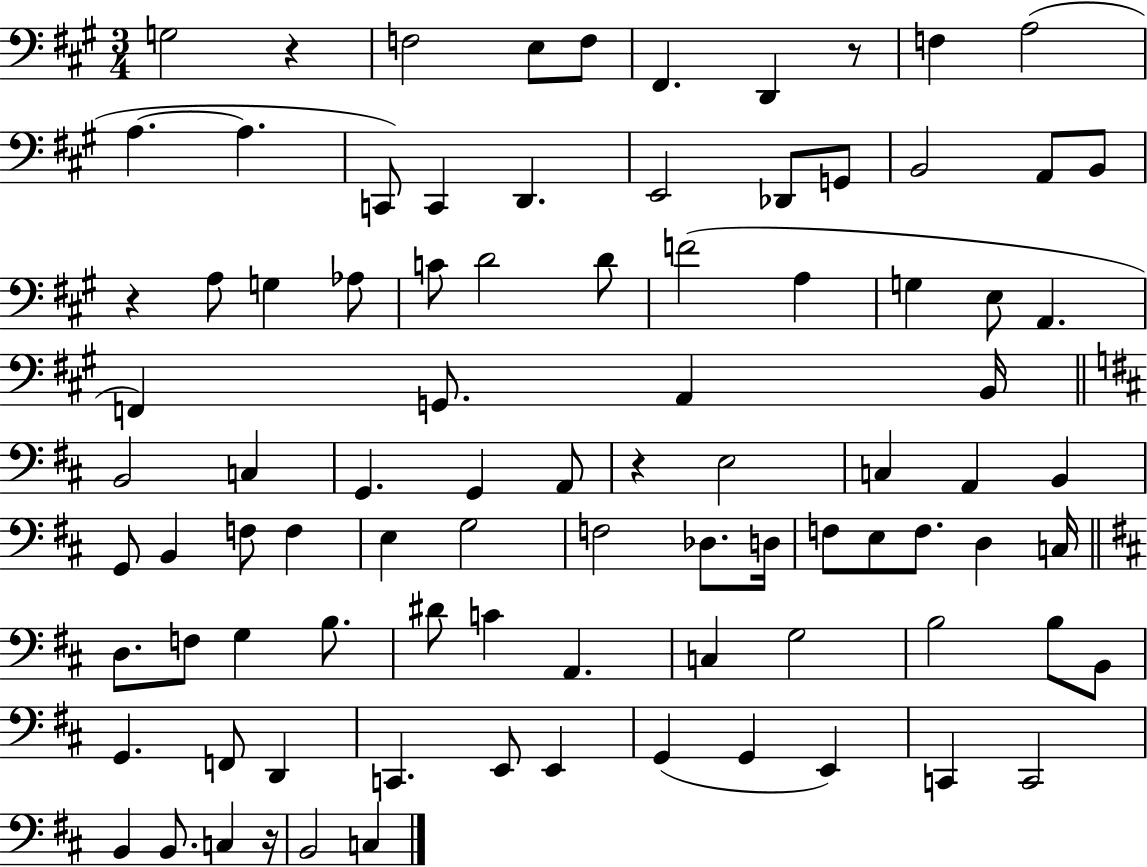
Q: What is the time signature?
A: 3/4